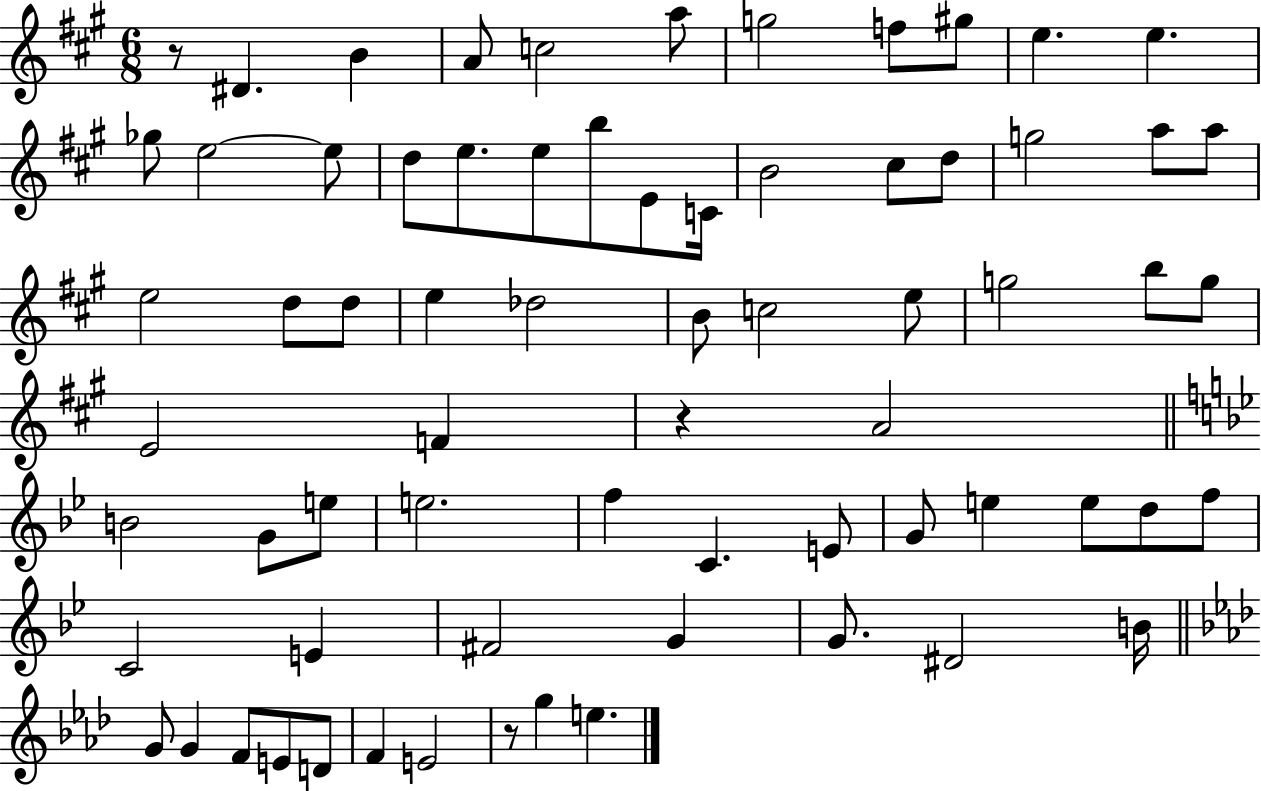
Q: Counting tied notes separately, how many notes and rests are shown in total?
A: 70